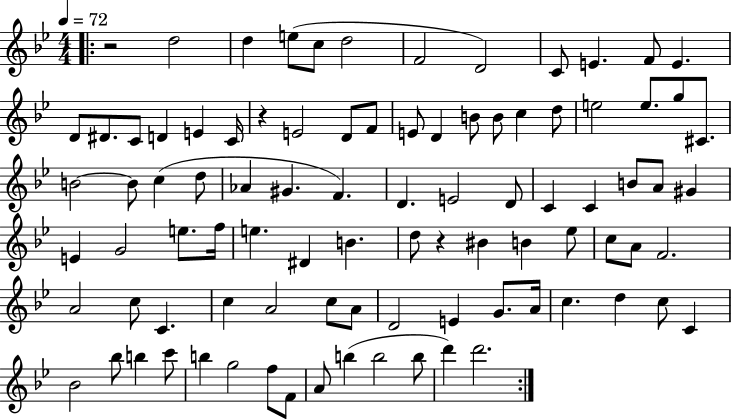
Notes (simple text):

R/h D5/h D5/q E5/e C5/e D5/h F4/h D4/h C4/e E4/q. F4/e E4/q. D4/e D#4/e. C4/e D4/q E4/q C4/s R/q E4/h D4/e F4/e E4/e D4/q B4/e B4/e C5/q D5/e E5/h E5/e. G5/e C#4/e. B4/h B4/e C5/q D5/e Ab4/q G#4/q. F4/q. D4/q. E4/h D4/e C4/q C4/q B4/e A4/e G#4/q E4/q G4/h E5/e. F5/s E5/q. D#4/q B4/q. D5/e R/q B#4/q B4/q Eb5/e C5/e A4/e F4/h. A4/h C5/e C4/q. C5/q A4/h C5/e A4/e D4/h E4/q G4/e. A4/s C5/q. D5/q C5/e C4/q Bb4/h Bb5/e B5/q C6/e B5/q G5/h F5/e F4/e A4/e B5/q B5/h B5/e D6/q D6/h.